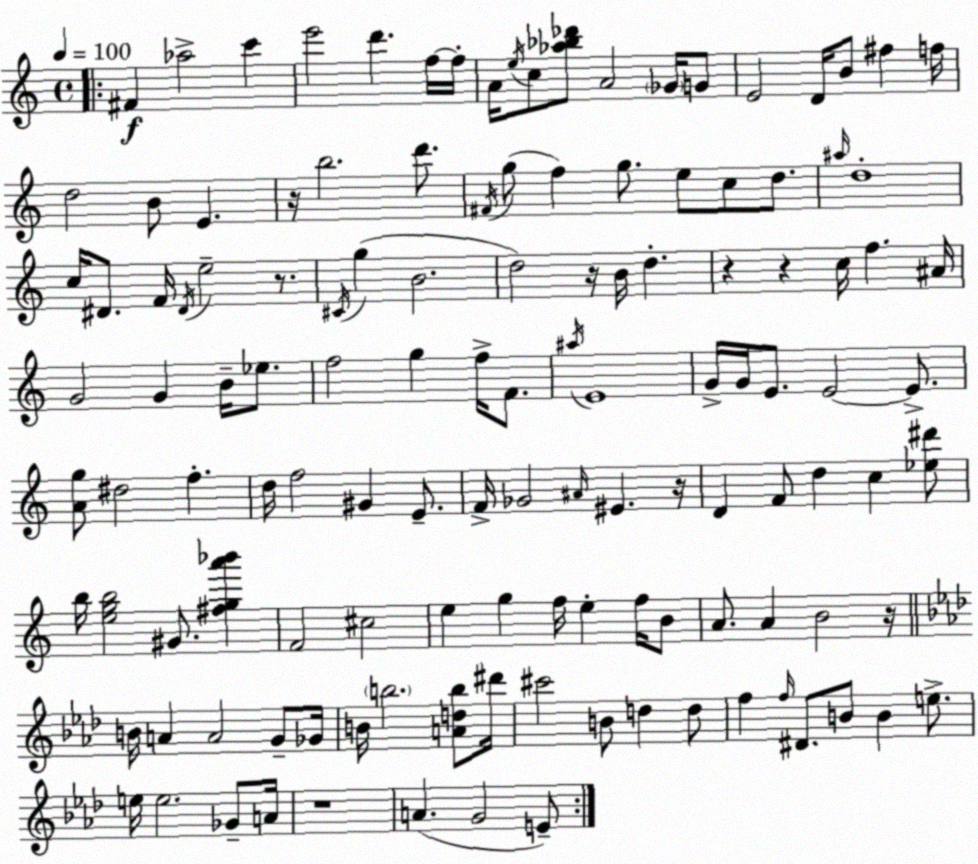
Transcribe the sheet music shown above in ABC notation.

X:1
T:
M:C
L:1/8
Q:1/4=100
K:C
|: !f!^F2 !accent!_a4 c'2 | e'4 d'3 f/2- .f/2 | A/2 {/e/2} c [_a_b_d'] =A4 _G/2 =G | E4 D/2 B ^f2 =f/2 |
d4 B E3 | z/2 b6 d'3/2 | {/^F/2} (g =f2) g3/2 e c d3/2 | {^a/2} .d8 |
c/2 ^D3/2 F/2 {/^D/2} !tenuto!e4 z3/2 | {/^C/2} (g2 B6 | d4) z/2 B/2 .d3 | z2 z2 c/2 f3 ^A/2 |
G4 G2 !tenuto!B/2 _e3/2 | f4 g2 !accent!f/2 F3/2 | {/^a/2} E8 | !accent!G/2 G/2 E3/2 E4- !accent!E3/2 |
[Ag] ^d4 .f3 | d/2 f4 ^G2 !tenuto!E3/2 | !accent!F/2 _G4 {^A/2} ^E3 z/2 | D2 F d2 c2 [_e^d'] |
b/2 [egb]4 ^G3/2 [^f=ga'_b']2 | F4 ^c4 | e2 g2 f/2 .e2 f/2 B | A3/2 A2 B4 z/2 ||
K:Ab
=B/2 =A2 =A4 !tenuto!G _G/2 | =B/2 =b6 [=A=d=b] ^d'/2 | ^c'4 =B =d2 =d | f2 {f/2} ^D3/2 =B =B2 !accent!=e3/2 |
=e/2 =e6 !tenuto!_G =A/2 | z8 | (=A3 G4 !tenuto!=E) :|